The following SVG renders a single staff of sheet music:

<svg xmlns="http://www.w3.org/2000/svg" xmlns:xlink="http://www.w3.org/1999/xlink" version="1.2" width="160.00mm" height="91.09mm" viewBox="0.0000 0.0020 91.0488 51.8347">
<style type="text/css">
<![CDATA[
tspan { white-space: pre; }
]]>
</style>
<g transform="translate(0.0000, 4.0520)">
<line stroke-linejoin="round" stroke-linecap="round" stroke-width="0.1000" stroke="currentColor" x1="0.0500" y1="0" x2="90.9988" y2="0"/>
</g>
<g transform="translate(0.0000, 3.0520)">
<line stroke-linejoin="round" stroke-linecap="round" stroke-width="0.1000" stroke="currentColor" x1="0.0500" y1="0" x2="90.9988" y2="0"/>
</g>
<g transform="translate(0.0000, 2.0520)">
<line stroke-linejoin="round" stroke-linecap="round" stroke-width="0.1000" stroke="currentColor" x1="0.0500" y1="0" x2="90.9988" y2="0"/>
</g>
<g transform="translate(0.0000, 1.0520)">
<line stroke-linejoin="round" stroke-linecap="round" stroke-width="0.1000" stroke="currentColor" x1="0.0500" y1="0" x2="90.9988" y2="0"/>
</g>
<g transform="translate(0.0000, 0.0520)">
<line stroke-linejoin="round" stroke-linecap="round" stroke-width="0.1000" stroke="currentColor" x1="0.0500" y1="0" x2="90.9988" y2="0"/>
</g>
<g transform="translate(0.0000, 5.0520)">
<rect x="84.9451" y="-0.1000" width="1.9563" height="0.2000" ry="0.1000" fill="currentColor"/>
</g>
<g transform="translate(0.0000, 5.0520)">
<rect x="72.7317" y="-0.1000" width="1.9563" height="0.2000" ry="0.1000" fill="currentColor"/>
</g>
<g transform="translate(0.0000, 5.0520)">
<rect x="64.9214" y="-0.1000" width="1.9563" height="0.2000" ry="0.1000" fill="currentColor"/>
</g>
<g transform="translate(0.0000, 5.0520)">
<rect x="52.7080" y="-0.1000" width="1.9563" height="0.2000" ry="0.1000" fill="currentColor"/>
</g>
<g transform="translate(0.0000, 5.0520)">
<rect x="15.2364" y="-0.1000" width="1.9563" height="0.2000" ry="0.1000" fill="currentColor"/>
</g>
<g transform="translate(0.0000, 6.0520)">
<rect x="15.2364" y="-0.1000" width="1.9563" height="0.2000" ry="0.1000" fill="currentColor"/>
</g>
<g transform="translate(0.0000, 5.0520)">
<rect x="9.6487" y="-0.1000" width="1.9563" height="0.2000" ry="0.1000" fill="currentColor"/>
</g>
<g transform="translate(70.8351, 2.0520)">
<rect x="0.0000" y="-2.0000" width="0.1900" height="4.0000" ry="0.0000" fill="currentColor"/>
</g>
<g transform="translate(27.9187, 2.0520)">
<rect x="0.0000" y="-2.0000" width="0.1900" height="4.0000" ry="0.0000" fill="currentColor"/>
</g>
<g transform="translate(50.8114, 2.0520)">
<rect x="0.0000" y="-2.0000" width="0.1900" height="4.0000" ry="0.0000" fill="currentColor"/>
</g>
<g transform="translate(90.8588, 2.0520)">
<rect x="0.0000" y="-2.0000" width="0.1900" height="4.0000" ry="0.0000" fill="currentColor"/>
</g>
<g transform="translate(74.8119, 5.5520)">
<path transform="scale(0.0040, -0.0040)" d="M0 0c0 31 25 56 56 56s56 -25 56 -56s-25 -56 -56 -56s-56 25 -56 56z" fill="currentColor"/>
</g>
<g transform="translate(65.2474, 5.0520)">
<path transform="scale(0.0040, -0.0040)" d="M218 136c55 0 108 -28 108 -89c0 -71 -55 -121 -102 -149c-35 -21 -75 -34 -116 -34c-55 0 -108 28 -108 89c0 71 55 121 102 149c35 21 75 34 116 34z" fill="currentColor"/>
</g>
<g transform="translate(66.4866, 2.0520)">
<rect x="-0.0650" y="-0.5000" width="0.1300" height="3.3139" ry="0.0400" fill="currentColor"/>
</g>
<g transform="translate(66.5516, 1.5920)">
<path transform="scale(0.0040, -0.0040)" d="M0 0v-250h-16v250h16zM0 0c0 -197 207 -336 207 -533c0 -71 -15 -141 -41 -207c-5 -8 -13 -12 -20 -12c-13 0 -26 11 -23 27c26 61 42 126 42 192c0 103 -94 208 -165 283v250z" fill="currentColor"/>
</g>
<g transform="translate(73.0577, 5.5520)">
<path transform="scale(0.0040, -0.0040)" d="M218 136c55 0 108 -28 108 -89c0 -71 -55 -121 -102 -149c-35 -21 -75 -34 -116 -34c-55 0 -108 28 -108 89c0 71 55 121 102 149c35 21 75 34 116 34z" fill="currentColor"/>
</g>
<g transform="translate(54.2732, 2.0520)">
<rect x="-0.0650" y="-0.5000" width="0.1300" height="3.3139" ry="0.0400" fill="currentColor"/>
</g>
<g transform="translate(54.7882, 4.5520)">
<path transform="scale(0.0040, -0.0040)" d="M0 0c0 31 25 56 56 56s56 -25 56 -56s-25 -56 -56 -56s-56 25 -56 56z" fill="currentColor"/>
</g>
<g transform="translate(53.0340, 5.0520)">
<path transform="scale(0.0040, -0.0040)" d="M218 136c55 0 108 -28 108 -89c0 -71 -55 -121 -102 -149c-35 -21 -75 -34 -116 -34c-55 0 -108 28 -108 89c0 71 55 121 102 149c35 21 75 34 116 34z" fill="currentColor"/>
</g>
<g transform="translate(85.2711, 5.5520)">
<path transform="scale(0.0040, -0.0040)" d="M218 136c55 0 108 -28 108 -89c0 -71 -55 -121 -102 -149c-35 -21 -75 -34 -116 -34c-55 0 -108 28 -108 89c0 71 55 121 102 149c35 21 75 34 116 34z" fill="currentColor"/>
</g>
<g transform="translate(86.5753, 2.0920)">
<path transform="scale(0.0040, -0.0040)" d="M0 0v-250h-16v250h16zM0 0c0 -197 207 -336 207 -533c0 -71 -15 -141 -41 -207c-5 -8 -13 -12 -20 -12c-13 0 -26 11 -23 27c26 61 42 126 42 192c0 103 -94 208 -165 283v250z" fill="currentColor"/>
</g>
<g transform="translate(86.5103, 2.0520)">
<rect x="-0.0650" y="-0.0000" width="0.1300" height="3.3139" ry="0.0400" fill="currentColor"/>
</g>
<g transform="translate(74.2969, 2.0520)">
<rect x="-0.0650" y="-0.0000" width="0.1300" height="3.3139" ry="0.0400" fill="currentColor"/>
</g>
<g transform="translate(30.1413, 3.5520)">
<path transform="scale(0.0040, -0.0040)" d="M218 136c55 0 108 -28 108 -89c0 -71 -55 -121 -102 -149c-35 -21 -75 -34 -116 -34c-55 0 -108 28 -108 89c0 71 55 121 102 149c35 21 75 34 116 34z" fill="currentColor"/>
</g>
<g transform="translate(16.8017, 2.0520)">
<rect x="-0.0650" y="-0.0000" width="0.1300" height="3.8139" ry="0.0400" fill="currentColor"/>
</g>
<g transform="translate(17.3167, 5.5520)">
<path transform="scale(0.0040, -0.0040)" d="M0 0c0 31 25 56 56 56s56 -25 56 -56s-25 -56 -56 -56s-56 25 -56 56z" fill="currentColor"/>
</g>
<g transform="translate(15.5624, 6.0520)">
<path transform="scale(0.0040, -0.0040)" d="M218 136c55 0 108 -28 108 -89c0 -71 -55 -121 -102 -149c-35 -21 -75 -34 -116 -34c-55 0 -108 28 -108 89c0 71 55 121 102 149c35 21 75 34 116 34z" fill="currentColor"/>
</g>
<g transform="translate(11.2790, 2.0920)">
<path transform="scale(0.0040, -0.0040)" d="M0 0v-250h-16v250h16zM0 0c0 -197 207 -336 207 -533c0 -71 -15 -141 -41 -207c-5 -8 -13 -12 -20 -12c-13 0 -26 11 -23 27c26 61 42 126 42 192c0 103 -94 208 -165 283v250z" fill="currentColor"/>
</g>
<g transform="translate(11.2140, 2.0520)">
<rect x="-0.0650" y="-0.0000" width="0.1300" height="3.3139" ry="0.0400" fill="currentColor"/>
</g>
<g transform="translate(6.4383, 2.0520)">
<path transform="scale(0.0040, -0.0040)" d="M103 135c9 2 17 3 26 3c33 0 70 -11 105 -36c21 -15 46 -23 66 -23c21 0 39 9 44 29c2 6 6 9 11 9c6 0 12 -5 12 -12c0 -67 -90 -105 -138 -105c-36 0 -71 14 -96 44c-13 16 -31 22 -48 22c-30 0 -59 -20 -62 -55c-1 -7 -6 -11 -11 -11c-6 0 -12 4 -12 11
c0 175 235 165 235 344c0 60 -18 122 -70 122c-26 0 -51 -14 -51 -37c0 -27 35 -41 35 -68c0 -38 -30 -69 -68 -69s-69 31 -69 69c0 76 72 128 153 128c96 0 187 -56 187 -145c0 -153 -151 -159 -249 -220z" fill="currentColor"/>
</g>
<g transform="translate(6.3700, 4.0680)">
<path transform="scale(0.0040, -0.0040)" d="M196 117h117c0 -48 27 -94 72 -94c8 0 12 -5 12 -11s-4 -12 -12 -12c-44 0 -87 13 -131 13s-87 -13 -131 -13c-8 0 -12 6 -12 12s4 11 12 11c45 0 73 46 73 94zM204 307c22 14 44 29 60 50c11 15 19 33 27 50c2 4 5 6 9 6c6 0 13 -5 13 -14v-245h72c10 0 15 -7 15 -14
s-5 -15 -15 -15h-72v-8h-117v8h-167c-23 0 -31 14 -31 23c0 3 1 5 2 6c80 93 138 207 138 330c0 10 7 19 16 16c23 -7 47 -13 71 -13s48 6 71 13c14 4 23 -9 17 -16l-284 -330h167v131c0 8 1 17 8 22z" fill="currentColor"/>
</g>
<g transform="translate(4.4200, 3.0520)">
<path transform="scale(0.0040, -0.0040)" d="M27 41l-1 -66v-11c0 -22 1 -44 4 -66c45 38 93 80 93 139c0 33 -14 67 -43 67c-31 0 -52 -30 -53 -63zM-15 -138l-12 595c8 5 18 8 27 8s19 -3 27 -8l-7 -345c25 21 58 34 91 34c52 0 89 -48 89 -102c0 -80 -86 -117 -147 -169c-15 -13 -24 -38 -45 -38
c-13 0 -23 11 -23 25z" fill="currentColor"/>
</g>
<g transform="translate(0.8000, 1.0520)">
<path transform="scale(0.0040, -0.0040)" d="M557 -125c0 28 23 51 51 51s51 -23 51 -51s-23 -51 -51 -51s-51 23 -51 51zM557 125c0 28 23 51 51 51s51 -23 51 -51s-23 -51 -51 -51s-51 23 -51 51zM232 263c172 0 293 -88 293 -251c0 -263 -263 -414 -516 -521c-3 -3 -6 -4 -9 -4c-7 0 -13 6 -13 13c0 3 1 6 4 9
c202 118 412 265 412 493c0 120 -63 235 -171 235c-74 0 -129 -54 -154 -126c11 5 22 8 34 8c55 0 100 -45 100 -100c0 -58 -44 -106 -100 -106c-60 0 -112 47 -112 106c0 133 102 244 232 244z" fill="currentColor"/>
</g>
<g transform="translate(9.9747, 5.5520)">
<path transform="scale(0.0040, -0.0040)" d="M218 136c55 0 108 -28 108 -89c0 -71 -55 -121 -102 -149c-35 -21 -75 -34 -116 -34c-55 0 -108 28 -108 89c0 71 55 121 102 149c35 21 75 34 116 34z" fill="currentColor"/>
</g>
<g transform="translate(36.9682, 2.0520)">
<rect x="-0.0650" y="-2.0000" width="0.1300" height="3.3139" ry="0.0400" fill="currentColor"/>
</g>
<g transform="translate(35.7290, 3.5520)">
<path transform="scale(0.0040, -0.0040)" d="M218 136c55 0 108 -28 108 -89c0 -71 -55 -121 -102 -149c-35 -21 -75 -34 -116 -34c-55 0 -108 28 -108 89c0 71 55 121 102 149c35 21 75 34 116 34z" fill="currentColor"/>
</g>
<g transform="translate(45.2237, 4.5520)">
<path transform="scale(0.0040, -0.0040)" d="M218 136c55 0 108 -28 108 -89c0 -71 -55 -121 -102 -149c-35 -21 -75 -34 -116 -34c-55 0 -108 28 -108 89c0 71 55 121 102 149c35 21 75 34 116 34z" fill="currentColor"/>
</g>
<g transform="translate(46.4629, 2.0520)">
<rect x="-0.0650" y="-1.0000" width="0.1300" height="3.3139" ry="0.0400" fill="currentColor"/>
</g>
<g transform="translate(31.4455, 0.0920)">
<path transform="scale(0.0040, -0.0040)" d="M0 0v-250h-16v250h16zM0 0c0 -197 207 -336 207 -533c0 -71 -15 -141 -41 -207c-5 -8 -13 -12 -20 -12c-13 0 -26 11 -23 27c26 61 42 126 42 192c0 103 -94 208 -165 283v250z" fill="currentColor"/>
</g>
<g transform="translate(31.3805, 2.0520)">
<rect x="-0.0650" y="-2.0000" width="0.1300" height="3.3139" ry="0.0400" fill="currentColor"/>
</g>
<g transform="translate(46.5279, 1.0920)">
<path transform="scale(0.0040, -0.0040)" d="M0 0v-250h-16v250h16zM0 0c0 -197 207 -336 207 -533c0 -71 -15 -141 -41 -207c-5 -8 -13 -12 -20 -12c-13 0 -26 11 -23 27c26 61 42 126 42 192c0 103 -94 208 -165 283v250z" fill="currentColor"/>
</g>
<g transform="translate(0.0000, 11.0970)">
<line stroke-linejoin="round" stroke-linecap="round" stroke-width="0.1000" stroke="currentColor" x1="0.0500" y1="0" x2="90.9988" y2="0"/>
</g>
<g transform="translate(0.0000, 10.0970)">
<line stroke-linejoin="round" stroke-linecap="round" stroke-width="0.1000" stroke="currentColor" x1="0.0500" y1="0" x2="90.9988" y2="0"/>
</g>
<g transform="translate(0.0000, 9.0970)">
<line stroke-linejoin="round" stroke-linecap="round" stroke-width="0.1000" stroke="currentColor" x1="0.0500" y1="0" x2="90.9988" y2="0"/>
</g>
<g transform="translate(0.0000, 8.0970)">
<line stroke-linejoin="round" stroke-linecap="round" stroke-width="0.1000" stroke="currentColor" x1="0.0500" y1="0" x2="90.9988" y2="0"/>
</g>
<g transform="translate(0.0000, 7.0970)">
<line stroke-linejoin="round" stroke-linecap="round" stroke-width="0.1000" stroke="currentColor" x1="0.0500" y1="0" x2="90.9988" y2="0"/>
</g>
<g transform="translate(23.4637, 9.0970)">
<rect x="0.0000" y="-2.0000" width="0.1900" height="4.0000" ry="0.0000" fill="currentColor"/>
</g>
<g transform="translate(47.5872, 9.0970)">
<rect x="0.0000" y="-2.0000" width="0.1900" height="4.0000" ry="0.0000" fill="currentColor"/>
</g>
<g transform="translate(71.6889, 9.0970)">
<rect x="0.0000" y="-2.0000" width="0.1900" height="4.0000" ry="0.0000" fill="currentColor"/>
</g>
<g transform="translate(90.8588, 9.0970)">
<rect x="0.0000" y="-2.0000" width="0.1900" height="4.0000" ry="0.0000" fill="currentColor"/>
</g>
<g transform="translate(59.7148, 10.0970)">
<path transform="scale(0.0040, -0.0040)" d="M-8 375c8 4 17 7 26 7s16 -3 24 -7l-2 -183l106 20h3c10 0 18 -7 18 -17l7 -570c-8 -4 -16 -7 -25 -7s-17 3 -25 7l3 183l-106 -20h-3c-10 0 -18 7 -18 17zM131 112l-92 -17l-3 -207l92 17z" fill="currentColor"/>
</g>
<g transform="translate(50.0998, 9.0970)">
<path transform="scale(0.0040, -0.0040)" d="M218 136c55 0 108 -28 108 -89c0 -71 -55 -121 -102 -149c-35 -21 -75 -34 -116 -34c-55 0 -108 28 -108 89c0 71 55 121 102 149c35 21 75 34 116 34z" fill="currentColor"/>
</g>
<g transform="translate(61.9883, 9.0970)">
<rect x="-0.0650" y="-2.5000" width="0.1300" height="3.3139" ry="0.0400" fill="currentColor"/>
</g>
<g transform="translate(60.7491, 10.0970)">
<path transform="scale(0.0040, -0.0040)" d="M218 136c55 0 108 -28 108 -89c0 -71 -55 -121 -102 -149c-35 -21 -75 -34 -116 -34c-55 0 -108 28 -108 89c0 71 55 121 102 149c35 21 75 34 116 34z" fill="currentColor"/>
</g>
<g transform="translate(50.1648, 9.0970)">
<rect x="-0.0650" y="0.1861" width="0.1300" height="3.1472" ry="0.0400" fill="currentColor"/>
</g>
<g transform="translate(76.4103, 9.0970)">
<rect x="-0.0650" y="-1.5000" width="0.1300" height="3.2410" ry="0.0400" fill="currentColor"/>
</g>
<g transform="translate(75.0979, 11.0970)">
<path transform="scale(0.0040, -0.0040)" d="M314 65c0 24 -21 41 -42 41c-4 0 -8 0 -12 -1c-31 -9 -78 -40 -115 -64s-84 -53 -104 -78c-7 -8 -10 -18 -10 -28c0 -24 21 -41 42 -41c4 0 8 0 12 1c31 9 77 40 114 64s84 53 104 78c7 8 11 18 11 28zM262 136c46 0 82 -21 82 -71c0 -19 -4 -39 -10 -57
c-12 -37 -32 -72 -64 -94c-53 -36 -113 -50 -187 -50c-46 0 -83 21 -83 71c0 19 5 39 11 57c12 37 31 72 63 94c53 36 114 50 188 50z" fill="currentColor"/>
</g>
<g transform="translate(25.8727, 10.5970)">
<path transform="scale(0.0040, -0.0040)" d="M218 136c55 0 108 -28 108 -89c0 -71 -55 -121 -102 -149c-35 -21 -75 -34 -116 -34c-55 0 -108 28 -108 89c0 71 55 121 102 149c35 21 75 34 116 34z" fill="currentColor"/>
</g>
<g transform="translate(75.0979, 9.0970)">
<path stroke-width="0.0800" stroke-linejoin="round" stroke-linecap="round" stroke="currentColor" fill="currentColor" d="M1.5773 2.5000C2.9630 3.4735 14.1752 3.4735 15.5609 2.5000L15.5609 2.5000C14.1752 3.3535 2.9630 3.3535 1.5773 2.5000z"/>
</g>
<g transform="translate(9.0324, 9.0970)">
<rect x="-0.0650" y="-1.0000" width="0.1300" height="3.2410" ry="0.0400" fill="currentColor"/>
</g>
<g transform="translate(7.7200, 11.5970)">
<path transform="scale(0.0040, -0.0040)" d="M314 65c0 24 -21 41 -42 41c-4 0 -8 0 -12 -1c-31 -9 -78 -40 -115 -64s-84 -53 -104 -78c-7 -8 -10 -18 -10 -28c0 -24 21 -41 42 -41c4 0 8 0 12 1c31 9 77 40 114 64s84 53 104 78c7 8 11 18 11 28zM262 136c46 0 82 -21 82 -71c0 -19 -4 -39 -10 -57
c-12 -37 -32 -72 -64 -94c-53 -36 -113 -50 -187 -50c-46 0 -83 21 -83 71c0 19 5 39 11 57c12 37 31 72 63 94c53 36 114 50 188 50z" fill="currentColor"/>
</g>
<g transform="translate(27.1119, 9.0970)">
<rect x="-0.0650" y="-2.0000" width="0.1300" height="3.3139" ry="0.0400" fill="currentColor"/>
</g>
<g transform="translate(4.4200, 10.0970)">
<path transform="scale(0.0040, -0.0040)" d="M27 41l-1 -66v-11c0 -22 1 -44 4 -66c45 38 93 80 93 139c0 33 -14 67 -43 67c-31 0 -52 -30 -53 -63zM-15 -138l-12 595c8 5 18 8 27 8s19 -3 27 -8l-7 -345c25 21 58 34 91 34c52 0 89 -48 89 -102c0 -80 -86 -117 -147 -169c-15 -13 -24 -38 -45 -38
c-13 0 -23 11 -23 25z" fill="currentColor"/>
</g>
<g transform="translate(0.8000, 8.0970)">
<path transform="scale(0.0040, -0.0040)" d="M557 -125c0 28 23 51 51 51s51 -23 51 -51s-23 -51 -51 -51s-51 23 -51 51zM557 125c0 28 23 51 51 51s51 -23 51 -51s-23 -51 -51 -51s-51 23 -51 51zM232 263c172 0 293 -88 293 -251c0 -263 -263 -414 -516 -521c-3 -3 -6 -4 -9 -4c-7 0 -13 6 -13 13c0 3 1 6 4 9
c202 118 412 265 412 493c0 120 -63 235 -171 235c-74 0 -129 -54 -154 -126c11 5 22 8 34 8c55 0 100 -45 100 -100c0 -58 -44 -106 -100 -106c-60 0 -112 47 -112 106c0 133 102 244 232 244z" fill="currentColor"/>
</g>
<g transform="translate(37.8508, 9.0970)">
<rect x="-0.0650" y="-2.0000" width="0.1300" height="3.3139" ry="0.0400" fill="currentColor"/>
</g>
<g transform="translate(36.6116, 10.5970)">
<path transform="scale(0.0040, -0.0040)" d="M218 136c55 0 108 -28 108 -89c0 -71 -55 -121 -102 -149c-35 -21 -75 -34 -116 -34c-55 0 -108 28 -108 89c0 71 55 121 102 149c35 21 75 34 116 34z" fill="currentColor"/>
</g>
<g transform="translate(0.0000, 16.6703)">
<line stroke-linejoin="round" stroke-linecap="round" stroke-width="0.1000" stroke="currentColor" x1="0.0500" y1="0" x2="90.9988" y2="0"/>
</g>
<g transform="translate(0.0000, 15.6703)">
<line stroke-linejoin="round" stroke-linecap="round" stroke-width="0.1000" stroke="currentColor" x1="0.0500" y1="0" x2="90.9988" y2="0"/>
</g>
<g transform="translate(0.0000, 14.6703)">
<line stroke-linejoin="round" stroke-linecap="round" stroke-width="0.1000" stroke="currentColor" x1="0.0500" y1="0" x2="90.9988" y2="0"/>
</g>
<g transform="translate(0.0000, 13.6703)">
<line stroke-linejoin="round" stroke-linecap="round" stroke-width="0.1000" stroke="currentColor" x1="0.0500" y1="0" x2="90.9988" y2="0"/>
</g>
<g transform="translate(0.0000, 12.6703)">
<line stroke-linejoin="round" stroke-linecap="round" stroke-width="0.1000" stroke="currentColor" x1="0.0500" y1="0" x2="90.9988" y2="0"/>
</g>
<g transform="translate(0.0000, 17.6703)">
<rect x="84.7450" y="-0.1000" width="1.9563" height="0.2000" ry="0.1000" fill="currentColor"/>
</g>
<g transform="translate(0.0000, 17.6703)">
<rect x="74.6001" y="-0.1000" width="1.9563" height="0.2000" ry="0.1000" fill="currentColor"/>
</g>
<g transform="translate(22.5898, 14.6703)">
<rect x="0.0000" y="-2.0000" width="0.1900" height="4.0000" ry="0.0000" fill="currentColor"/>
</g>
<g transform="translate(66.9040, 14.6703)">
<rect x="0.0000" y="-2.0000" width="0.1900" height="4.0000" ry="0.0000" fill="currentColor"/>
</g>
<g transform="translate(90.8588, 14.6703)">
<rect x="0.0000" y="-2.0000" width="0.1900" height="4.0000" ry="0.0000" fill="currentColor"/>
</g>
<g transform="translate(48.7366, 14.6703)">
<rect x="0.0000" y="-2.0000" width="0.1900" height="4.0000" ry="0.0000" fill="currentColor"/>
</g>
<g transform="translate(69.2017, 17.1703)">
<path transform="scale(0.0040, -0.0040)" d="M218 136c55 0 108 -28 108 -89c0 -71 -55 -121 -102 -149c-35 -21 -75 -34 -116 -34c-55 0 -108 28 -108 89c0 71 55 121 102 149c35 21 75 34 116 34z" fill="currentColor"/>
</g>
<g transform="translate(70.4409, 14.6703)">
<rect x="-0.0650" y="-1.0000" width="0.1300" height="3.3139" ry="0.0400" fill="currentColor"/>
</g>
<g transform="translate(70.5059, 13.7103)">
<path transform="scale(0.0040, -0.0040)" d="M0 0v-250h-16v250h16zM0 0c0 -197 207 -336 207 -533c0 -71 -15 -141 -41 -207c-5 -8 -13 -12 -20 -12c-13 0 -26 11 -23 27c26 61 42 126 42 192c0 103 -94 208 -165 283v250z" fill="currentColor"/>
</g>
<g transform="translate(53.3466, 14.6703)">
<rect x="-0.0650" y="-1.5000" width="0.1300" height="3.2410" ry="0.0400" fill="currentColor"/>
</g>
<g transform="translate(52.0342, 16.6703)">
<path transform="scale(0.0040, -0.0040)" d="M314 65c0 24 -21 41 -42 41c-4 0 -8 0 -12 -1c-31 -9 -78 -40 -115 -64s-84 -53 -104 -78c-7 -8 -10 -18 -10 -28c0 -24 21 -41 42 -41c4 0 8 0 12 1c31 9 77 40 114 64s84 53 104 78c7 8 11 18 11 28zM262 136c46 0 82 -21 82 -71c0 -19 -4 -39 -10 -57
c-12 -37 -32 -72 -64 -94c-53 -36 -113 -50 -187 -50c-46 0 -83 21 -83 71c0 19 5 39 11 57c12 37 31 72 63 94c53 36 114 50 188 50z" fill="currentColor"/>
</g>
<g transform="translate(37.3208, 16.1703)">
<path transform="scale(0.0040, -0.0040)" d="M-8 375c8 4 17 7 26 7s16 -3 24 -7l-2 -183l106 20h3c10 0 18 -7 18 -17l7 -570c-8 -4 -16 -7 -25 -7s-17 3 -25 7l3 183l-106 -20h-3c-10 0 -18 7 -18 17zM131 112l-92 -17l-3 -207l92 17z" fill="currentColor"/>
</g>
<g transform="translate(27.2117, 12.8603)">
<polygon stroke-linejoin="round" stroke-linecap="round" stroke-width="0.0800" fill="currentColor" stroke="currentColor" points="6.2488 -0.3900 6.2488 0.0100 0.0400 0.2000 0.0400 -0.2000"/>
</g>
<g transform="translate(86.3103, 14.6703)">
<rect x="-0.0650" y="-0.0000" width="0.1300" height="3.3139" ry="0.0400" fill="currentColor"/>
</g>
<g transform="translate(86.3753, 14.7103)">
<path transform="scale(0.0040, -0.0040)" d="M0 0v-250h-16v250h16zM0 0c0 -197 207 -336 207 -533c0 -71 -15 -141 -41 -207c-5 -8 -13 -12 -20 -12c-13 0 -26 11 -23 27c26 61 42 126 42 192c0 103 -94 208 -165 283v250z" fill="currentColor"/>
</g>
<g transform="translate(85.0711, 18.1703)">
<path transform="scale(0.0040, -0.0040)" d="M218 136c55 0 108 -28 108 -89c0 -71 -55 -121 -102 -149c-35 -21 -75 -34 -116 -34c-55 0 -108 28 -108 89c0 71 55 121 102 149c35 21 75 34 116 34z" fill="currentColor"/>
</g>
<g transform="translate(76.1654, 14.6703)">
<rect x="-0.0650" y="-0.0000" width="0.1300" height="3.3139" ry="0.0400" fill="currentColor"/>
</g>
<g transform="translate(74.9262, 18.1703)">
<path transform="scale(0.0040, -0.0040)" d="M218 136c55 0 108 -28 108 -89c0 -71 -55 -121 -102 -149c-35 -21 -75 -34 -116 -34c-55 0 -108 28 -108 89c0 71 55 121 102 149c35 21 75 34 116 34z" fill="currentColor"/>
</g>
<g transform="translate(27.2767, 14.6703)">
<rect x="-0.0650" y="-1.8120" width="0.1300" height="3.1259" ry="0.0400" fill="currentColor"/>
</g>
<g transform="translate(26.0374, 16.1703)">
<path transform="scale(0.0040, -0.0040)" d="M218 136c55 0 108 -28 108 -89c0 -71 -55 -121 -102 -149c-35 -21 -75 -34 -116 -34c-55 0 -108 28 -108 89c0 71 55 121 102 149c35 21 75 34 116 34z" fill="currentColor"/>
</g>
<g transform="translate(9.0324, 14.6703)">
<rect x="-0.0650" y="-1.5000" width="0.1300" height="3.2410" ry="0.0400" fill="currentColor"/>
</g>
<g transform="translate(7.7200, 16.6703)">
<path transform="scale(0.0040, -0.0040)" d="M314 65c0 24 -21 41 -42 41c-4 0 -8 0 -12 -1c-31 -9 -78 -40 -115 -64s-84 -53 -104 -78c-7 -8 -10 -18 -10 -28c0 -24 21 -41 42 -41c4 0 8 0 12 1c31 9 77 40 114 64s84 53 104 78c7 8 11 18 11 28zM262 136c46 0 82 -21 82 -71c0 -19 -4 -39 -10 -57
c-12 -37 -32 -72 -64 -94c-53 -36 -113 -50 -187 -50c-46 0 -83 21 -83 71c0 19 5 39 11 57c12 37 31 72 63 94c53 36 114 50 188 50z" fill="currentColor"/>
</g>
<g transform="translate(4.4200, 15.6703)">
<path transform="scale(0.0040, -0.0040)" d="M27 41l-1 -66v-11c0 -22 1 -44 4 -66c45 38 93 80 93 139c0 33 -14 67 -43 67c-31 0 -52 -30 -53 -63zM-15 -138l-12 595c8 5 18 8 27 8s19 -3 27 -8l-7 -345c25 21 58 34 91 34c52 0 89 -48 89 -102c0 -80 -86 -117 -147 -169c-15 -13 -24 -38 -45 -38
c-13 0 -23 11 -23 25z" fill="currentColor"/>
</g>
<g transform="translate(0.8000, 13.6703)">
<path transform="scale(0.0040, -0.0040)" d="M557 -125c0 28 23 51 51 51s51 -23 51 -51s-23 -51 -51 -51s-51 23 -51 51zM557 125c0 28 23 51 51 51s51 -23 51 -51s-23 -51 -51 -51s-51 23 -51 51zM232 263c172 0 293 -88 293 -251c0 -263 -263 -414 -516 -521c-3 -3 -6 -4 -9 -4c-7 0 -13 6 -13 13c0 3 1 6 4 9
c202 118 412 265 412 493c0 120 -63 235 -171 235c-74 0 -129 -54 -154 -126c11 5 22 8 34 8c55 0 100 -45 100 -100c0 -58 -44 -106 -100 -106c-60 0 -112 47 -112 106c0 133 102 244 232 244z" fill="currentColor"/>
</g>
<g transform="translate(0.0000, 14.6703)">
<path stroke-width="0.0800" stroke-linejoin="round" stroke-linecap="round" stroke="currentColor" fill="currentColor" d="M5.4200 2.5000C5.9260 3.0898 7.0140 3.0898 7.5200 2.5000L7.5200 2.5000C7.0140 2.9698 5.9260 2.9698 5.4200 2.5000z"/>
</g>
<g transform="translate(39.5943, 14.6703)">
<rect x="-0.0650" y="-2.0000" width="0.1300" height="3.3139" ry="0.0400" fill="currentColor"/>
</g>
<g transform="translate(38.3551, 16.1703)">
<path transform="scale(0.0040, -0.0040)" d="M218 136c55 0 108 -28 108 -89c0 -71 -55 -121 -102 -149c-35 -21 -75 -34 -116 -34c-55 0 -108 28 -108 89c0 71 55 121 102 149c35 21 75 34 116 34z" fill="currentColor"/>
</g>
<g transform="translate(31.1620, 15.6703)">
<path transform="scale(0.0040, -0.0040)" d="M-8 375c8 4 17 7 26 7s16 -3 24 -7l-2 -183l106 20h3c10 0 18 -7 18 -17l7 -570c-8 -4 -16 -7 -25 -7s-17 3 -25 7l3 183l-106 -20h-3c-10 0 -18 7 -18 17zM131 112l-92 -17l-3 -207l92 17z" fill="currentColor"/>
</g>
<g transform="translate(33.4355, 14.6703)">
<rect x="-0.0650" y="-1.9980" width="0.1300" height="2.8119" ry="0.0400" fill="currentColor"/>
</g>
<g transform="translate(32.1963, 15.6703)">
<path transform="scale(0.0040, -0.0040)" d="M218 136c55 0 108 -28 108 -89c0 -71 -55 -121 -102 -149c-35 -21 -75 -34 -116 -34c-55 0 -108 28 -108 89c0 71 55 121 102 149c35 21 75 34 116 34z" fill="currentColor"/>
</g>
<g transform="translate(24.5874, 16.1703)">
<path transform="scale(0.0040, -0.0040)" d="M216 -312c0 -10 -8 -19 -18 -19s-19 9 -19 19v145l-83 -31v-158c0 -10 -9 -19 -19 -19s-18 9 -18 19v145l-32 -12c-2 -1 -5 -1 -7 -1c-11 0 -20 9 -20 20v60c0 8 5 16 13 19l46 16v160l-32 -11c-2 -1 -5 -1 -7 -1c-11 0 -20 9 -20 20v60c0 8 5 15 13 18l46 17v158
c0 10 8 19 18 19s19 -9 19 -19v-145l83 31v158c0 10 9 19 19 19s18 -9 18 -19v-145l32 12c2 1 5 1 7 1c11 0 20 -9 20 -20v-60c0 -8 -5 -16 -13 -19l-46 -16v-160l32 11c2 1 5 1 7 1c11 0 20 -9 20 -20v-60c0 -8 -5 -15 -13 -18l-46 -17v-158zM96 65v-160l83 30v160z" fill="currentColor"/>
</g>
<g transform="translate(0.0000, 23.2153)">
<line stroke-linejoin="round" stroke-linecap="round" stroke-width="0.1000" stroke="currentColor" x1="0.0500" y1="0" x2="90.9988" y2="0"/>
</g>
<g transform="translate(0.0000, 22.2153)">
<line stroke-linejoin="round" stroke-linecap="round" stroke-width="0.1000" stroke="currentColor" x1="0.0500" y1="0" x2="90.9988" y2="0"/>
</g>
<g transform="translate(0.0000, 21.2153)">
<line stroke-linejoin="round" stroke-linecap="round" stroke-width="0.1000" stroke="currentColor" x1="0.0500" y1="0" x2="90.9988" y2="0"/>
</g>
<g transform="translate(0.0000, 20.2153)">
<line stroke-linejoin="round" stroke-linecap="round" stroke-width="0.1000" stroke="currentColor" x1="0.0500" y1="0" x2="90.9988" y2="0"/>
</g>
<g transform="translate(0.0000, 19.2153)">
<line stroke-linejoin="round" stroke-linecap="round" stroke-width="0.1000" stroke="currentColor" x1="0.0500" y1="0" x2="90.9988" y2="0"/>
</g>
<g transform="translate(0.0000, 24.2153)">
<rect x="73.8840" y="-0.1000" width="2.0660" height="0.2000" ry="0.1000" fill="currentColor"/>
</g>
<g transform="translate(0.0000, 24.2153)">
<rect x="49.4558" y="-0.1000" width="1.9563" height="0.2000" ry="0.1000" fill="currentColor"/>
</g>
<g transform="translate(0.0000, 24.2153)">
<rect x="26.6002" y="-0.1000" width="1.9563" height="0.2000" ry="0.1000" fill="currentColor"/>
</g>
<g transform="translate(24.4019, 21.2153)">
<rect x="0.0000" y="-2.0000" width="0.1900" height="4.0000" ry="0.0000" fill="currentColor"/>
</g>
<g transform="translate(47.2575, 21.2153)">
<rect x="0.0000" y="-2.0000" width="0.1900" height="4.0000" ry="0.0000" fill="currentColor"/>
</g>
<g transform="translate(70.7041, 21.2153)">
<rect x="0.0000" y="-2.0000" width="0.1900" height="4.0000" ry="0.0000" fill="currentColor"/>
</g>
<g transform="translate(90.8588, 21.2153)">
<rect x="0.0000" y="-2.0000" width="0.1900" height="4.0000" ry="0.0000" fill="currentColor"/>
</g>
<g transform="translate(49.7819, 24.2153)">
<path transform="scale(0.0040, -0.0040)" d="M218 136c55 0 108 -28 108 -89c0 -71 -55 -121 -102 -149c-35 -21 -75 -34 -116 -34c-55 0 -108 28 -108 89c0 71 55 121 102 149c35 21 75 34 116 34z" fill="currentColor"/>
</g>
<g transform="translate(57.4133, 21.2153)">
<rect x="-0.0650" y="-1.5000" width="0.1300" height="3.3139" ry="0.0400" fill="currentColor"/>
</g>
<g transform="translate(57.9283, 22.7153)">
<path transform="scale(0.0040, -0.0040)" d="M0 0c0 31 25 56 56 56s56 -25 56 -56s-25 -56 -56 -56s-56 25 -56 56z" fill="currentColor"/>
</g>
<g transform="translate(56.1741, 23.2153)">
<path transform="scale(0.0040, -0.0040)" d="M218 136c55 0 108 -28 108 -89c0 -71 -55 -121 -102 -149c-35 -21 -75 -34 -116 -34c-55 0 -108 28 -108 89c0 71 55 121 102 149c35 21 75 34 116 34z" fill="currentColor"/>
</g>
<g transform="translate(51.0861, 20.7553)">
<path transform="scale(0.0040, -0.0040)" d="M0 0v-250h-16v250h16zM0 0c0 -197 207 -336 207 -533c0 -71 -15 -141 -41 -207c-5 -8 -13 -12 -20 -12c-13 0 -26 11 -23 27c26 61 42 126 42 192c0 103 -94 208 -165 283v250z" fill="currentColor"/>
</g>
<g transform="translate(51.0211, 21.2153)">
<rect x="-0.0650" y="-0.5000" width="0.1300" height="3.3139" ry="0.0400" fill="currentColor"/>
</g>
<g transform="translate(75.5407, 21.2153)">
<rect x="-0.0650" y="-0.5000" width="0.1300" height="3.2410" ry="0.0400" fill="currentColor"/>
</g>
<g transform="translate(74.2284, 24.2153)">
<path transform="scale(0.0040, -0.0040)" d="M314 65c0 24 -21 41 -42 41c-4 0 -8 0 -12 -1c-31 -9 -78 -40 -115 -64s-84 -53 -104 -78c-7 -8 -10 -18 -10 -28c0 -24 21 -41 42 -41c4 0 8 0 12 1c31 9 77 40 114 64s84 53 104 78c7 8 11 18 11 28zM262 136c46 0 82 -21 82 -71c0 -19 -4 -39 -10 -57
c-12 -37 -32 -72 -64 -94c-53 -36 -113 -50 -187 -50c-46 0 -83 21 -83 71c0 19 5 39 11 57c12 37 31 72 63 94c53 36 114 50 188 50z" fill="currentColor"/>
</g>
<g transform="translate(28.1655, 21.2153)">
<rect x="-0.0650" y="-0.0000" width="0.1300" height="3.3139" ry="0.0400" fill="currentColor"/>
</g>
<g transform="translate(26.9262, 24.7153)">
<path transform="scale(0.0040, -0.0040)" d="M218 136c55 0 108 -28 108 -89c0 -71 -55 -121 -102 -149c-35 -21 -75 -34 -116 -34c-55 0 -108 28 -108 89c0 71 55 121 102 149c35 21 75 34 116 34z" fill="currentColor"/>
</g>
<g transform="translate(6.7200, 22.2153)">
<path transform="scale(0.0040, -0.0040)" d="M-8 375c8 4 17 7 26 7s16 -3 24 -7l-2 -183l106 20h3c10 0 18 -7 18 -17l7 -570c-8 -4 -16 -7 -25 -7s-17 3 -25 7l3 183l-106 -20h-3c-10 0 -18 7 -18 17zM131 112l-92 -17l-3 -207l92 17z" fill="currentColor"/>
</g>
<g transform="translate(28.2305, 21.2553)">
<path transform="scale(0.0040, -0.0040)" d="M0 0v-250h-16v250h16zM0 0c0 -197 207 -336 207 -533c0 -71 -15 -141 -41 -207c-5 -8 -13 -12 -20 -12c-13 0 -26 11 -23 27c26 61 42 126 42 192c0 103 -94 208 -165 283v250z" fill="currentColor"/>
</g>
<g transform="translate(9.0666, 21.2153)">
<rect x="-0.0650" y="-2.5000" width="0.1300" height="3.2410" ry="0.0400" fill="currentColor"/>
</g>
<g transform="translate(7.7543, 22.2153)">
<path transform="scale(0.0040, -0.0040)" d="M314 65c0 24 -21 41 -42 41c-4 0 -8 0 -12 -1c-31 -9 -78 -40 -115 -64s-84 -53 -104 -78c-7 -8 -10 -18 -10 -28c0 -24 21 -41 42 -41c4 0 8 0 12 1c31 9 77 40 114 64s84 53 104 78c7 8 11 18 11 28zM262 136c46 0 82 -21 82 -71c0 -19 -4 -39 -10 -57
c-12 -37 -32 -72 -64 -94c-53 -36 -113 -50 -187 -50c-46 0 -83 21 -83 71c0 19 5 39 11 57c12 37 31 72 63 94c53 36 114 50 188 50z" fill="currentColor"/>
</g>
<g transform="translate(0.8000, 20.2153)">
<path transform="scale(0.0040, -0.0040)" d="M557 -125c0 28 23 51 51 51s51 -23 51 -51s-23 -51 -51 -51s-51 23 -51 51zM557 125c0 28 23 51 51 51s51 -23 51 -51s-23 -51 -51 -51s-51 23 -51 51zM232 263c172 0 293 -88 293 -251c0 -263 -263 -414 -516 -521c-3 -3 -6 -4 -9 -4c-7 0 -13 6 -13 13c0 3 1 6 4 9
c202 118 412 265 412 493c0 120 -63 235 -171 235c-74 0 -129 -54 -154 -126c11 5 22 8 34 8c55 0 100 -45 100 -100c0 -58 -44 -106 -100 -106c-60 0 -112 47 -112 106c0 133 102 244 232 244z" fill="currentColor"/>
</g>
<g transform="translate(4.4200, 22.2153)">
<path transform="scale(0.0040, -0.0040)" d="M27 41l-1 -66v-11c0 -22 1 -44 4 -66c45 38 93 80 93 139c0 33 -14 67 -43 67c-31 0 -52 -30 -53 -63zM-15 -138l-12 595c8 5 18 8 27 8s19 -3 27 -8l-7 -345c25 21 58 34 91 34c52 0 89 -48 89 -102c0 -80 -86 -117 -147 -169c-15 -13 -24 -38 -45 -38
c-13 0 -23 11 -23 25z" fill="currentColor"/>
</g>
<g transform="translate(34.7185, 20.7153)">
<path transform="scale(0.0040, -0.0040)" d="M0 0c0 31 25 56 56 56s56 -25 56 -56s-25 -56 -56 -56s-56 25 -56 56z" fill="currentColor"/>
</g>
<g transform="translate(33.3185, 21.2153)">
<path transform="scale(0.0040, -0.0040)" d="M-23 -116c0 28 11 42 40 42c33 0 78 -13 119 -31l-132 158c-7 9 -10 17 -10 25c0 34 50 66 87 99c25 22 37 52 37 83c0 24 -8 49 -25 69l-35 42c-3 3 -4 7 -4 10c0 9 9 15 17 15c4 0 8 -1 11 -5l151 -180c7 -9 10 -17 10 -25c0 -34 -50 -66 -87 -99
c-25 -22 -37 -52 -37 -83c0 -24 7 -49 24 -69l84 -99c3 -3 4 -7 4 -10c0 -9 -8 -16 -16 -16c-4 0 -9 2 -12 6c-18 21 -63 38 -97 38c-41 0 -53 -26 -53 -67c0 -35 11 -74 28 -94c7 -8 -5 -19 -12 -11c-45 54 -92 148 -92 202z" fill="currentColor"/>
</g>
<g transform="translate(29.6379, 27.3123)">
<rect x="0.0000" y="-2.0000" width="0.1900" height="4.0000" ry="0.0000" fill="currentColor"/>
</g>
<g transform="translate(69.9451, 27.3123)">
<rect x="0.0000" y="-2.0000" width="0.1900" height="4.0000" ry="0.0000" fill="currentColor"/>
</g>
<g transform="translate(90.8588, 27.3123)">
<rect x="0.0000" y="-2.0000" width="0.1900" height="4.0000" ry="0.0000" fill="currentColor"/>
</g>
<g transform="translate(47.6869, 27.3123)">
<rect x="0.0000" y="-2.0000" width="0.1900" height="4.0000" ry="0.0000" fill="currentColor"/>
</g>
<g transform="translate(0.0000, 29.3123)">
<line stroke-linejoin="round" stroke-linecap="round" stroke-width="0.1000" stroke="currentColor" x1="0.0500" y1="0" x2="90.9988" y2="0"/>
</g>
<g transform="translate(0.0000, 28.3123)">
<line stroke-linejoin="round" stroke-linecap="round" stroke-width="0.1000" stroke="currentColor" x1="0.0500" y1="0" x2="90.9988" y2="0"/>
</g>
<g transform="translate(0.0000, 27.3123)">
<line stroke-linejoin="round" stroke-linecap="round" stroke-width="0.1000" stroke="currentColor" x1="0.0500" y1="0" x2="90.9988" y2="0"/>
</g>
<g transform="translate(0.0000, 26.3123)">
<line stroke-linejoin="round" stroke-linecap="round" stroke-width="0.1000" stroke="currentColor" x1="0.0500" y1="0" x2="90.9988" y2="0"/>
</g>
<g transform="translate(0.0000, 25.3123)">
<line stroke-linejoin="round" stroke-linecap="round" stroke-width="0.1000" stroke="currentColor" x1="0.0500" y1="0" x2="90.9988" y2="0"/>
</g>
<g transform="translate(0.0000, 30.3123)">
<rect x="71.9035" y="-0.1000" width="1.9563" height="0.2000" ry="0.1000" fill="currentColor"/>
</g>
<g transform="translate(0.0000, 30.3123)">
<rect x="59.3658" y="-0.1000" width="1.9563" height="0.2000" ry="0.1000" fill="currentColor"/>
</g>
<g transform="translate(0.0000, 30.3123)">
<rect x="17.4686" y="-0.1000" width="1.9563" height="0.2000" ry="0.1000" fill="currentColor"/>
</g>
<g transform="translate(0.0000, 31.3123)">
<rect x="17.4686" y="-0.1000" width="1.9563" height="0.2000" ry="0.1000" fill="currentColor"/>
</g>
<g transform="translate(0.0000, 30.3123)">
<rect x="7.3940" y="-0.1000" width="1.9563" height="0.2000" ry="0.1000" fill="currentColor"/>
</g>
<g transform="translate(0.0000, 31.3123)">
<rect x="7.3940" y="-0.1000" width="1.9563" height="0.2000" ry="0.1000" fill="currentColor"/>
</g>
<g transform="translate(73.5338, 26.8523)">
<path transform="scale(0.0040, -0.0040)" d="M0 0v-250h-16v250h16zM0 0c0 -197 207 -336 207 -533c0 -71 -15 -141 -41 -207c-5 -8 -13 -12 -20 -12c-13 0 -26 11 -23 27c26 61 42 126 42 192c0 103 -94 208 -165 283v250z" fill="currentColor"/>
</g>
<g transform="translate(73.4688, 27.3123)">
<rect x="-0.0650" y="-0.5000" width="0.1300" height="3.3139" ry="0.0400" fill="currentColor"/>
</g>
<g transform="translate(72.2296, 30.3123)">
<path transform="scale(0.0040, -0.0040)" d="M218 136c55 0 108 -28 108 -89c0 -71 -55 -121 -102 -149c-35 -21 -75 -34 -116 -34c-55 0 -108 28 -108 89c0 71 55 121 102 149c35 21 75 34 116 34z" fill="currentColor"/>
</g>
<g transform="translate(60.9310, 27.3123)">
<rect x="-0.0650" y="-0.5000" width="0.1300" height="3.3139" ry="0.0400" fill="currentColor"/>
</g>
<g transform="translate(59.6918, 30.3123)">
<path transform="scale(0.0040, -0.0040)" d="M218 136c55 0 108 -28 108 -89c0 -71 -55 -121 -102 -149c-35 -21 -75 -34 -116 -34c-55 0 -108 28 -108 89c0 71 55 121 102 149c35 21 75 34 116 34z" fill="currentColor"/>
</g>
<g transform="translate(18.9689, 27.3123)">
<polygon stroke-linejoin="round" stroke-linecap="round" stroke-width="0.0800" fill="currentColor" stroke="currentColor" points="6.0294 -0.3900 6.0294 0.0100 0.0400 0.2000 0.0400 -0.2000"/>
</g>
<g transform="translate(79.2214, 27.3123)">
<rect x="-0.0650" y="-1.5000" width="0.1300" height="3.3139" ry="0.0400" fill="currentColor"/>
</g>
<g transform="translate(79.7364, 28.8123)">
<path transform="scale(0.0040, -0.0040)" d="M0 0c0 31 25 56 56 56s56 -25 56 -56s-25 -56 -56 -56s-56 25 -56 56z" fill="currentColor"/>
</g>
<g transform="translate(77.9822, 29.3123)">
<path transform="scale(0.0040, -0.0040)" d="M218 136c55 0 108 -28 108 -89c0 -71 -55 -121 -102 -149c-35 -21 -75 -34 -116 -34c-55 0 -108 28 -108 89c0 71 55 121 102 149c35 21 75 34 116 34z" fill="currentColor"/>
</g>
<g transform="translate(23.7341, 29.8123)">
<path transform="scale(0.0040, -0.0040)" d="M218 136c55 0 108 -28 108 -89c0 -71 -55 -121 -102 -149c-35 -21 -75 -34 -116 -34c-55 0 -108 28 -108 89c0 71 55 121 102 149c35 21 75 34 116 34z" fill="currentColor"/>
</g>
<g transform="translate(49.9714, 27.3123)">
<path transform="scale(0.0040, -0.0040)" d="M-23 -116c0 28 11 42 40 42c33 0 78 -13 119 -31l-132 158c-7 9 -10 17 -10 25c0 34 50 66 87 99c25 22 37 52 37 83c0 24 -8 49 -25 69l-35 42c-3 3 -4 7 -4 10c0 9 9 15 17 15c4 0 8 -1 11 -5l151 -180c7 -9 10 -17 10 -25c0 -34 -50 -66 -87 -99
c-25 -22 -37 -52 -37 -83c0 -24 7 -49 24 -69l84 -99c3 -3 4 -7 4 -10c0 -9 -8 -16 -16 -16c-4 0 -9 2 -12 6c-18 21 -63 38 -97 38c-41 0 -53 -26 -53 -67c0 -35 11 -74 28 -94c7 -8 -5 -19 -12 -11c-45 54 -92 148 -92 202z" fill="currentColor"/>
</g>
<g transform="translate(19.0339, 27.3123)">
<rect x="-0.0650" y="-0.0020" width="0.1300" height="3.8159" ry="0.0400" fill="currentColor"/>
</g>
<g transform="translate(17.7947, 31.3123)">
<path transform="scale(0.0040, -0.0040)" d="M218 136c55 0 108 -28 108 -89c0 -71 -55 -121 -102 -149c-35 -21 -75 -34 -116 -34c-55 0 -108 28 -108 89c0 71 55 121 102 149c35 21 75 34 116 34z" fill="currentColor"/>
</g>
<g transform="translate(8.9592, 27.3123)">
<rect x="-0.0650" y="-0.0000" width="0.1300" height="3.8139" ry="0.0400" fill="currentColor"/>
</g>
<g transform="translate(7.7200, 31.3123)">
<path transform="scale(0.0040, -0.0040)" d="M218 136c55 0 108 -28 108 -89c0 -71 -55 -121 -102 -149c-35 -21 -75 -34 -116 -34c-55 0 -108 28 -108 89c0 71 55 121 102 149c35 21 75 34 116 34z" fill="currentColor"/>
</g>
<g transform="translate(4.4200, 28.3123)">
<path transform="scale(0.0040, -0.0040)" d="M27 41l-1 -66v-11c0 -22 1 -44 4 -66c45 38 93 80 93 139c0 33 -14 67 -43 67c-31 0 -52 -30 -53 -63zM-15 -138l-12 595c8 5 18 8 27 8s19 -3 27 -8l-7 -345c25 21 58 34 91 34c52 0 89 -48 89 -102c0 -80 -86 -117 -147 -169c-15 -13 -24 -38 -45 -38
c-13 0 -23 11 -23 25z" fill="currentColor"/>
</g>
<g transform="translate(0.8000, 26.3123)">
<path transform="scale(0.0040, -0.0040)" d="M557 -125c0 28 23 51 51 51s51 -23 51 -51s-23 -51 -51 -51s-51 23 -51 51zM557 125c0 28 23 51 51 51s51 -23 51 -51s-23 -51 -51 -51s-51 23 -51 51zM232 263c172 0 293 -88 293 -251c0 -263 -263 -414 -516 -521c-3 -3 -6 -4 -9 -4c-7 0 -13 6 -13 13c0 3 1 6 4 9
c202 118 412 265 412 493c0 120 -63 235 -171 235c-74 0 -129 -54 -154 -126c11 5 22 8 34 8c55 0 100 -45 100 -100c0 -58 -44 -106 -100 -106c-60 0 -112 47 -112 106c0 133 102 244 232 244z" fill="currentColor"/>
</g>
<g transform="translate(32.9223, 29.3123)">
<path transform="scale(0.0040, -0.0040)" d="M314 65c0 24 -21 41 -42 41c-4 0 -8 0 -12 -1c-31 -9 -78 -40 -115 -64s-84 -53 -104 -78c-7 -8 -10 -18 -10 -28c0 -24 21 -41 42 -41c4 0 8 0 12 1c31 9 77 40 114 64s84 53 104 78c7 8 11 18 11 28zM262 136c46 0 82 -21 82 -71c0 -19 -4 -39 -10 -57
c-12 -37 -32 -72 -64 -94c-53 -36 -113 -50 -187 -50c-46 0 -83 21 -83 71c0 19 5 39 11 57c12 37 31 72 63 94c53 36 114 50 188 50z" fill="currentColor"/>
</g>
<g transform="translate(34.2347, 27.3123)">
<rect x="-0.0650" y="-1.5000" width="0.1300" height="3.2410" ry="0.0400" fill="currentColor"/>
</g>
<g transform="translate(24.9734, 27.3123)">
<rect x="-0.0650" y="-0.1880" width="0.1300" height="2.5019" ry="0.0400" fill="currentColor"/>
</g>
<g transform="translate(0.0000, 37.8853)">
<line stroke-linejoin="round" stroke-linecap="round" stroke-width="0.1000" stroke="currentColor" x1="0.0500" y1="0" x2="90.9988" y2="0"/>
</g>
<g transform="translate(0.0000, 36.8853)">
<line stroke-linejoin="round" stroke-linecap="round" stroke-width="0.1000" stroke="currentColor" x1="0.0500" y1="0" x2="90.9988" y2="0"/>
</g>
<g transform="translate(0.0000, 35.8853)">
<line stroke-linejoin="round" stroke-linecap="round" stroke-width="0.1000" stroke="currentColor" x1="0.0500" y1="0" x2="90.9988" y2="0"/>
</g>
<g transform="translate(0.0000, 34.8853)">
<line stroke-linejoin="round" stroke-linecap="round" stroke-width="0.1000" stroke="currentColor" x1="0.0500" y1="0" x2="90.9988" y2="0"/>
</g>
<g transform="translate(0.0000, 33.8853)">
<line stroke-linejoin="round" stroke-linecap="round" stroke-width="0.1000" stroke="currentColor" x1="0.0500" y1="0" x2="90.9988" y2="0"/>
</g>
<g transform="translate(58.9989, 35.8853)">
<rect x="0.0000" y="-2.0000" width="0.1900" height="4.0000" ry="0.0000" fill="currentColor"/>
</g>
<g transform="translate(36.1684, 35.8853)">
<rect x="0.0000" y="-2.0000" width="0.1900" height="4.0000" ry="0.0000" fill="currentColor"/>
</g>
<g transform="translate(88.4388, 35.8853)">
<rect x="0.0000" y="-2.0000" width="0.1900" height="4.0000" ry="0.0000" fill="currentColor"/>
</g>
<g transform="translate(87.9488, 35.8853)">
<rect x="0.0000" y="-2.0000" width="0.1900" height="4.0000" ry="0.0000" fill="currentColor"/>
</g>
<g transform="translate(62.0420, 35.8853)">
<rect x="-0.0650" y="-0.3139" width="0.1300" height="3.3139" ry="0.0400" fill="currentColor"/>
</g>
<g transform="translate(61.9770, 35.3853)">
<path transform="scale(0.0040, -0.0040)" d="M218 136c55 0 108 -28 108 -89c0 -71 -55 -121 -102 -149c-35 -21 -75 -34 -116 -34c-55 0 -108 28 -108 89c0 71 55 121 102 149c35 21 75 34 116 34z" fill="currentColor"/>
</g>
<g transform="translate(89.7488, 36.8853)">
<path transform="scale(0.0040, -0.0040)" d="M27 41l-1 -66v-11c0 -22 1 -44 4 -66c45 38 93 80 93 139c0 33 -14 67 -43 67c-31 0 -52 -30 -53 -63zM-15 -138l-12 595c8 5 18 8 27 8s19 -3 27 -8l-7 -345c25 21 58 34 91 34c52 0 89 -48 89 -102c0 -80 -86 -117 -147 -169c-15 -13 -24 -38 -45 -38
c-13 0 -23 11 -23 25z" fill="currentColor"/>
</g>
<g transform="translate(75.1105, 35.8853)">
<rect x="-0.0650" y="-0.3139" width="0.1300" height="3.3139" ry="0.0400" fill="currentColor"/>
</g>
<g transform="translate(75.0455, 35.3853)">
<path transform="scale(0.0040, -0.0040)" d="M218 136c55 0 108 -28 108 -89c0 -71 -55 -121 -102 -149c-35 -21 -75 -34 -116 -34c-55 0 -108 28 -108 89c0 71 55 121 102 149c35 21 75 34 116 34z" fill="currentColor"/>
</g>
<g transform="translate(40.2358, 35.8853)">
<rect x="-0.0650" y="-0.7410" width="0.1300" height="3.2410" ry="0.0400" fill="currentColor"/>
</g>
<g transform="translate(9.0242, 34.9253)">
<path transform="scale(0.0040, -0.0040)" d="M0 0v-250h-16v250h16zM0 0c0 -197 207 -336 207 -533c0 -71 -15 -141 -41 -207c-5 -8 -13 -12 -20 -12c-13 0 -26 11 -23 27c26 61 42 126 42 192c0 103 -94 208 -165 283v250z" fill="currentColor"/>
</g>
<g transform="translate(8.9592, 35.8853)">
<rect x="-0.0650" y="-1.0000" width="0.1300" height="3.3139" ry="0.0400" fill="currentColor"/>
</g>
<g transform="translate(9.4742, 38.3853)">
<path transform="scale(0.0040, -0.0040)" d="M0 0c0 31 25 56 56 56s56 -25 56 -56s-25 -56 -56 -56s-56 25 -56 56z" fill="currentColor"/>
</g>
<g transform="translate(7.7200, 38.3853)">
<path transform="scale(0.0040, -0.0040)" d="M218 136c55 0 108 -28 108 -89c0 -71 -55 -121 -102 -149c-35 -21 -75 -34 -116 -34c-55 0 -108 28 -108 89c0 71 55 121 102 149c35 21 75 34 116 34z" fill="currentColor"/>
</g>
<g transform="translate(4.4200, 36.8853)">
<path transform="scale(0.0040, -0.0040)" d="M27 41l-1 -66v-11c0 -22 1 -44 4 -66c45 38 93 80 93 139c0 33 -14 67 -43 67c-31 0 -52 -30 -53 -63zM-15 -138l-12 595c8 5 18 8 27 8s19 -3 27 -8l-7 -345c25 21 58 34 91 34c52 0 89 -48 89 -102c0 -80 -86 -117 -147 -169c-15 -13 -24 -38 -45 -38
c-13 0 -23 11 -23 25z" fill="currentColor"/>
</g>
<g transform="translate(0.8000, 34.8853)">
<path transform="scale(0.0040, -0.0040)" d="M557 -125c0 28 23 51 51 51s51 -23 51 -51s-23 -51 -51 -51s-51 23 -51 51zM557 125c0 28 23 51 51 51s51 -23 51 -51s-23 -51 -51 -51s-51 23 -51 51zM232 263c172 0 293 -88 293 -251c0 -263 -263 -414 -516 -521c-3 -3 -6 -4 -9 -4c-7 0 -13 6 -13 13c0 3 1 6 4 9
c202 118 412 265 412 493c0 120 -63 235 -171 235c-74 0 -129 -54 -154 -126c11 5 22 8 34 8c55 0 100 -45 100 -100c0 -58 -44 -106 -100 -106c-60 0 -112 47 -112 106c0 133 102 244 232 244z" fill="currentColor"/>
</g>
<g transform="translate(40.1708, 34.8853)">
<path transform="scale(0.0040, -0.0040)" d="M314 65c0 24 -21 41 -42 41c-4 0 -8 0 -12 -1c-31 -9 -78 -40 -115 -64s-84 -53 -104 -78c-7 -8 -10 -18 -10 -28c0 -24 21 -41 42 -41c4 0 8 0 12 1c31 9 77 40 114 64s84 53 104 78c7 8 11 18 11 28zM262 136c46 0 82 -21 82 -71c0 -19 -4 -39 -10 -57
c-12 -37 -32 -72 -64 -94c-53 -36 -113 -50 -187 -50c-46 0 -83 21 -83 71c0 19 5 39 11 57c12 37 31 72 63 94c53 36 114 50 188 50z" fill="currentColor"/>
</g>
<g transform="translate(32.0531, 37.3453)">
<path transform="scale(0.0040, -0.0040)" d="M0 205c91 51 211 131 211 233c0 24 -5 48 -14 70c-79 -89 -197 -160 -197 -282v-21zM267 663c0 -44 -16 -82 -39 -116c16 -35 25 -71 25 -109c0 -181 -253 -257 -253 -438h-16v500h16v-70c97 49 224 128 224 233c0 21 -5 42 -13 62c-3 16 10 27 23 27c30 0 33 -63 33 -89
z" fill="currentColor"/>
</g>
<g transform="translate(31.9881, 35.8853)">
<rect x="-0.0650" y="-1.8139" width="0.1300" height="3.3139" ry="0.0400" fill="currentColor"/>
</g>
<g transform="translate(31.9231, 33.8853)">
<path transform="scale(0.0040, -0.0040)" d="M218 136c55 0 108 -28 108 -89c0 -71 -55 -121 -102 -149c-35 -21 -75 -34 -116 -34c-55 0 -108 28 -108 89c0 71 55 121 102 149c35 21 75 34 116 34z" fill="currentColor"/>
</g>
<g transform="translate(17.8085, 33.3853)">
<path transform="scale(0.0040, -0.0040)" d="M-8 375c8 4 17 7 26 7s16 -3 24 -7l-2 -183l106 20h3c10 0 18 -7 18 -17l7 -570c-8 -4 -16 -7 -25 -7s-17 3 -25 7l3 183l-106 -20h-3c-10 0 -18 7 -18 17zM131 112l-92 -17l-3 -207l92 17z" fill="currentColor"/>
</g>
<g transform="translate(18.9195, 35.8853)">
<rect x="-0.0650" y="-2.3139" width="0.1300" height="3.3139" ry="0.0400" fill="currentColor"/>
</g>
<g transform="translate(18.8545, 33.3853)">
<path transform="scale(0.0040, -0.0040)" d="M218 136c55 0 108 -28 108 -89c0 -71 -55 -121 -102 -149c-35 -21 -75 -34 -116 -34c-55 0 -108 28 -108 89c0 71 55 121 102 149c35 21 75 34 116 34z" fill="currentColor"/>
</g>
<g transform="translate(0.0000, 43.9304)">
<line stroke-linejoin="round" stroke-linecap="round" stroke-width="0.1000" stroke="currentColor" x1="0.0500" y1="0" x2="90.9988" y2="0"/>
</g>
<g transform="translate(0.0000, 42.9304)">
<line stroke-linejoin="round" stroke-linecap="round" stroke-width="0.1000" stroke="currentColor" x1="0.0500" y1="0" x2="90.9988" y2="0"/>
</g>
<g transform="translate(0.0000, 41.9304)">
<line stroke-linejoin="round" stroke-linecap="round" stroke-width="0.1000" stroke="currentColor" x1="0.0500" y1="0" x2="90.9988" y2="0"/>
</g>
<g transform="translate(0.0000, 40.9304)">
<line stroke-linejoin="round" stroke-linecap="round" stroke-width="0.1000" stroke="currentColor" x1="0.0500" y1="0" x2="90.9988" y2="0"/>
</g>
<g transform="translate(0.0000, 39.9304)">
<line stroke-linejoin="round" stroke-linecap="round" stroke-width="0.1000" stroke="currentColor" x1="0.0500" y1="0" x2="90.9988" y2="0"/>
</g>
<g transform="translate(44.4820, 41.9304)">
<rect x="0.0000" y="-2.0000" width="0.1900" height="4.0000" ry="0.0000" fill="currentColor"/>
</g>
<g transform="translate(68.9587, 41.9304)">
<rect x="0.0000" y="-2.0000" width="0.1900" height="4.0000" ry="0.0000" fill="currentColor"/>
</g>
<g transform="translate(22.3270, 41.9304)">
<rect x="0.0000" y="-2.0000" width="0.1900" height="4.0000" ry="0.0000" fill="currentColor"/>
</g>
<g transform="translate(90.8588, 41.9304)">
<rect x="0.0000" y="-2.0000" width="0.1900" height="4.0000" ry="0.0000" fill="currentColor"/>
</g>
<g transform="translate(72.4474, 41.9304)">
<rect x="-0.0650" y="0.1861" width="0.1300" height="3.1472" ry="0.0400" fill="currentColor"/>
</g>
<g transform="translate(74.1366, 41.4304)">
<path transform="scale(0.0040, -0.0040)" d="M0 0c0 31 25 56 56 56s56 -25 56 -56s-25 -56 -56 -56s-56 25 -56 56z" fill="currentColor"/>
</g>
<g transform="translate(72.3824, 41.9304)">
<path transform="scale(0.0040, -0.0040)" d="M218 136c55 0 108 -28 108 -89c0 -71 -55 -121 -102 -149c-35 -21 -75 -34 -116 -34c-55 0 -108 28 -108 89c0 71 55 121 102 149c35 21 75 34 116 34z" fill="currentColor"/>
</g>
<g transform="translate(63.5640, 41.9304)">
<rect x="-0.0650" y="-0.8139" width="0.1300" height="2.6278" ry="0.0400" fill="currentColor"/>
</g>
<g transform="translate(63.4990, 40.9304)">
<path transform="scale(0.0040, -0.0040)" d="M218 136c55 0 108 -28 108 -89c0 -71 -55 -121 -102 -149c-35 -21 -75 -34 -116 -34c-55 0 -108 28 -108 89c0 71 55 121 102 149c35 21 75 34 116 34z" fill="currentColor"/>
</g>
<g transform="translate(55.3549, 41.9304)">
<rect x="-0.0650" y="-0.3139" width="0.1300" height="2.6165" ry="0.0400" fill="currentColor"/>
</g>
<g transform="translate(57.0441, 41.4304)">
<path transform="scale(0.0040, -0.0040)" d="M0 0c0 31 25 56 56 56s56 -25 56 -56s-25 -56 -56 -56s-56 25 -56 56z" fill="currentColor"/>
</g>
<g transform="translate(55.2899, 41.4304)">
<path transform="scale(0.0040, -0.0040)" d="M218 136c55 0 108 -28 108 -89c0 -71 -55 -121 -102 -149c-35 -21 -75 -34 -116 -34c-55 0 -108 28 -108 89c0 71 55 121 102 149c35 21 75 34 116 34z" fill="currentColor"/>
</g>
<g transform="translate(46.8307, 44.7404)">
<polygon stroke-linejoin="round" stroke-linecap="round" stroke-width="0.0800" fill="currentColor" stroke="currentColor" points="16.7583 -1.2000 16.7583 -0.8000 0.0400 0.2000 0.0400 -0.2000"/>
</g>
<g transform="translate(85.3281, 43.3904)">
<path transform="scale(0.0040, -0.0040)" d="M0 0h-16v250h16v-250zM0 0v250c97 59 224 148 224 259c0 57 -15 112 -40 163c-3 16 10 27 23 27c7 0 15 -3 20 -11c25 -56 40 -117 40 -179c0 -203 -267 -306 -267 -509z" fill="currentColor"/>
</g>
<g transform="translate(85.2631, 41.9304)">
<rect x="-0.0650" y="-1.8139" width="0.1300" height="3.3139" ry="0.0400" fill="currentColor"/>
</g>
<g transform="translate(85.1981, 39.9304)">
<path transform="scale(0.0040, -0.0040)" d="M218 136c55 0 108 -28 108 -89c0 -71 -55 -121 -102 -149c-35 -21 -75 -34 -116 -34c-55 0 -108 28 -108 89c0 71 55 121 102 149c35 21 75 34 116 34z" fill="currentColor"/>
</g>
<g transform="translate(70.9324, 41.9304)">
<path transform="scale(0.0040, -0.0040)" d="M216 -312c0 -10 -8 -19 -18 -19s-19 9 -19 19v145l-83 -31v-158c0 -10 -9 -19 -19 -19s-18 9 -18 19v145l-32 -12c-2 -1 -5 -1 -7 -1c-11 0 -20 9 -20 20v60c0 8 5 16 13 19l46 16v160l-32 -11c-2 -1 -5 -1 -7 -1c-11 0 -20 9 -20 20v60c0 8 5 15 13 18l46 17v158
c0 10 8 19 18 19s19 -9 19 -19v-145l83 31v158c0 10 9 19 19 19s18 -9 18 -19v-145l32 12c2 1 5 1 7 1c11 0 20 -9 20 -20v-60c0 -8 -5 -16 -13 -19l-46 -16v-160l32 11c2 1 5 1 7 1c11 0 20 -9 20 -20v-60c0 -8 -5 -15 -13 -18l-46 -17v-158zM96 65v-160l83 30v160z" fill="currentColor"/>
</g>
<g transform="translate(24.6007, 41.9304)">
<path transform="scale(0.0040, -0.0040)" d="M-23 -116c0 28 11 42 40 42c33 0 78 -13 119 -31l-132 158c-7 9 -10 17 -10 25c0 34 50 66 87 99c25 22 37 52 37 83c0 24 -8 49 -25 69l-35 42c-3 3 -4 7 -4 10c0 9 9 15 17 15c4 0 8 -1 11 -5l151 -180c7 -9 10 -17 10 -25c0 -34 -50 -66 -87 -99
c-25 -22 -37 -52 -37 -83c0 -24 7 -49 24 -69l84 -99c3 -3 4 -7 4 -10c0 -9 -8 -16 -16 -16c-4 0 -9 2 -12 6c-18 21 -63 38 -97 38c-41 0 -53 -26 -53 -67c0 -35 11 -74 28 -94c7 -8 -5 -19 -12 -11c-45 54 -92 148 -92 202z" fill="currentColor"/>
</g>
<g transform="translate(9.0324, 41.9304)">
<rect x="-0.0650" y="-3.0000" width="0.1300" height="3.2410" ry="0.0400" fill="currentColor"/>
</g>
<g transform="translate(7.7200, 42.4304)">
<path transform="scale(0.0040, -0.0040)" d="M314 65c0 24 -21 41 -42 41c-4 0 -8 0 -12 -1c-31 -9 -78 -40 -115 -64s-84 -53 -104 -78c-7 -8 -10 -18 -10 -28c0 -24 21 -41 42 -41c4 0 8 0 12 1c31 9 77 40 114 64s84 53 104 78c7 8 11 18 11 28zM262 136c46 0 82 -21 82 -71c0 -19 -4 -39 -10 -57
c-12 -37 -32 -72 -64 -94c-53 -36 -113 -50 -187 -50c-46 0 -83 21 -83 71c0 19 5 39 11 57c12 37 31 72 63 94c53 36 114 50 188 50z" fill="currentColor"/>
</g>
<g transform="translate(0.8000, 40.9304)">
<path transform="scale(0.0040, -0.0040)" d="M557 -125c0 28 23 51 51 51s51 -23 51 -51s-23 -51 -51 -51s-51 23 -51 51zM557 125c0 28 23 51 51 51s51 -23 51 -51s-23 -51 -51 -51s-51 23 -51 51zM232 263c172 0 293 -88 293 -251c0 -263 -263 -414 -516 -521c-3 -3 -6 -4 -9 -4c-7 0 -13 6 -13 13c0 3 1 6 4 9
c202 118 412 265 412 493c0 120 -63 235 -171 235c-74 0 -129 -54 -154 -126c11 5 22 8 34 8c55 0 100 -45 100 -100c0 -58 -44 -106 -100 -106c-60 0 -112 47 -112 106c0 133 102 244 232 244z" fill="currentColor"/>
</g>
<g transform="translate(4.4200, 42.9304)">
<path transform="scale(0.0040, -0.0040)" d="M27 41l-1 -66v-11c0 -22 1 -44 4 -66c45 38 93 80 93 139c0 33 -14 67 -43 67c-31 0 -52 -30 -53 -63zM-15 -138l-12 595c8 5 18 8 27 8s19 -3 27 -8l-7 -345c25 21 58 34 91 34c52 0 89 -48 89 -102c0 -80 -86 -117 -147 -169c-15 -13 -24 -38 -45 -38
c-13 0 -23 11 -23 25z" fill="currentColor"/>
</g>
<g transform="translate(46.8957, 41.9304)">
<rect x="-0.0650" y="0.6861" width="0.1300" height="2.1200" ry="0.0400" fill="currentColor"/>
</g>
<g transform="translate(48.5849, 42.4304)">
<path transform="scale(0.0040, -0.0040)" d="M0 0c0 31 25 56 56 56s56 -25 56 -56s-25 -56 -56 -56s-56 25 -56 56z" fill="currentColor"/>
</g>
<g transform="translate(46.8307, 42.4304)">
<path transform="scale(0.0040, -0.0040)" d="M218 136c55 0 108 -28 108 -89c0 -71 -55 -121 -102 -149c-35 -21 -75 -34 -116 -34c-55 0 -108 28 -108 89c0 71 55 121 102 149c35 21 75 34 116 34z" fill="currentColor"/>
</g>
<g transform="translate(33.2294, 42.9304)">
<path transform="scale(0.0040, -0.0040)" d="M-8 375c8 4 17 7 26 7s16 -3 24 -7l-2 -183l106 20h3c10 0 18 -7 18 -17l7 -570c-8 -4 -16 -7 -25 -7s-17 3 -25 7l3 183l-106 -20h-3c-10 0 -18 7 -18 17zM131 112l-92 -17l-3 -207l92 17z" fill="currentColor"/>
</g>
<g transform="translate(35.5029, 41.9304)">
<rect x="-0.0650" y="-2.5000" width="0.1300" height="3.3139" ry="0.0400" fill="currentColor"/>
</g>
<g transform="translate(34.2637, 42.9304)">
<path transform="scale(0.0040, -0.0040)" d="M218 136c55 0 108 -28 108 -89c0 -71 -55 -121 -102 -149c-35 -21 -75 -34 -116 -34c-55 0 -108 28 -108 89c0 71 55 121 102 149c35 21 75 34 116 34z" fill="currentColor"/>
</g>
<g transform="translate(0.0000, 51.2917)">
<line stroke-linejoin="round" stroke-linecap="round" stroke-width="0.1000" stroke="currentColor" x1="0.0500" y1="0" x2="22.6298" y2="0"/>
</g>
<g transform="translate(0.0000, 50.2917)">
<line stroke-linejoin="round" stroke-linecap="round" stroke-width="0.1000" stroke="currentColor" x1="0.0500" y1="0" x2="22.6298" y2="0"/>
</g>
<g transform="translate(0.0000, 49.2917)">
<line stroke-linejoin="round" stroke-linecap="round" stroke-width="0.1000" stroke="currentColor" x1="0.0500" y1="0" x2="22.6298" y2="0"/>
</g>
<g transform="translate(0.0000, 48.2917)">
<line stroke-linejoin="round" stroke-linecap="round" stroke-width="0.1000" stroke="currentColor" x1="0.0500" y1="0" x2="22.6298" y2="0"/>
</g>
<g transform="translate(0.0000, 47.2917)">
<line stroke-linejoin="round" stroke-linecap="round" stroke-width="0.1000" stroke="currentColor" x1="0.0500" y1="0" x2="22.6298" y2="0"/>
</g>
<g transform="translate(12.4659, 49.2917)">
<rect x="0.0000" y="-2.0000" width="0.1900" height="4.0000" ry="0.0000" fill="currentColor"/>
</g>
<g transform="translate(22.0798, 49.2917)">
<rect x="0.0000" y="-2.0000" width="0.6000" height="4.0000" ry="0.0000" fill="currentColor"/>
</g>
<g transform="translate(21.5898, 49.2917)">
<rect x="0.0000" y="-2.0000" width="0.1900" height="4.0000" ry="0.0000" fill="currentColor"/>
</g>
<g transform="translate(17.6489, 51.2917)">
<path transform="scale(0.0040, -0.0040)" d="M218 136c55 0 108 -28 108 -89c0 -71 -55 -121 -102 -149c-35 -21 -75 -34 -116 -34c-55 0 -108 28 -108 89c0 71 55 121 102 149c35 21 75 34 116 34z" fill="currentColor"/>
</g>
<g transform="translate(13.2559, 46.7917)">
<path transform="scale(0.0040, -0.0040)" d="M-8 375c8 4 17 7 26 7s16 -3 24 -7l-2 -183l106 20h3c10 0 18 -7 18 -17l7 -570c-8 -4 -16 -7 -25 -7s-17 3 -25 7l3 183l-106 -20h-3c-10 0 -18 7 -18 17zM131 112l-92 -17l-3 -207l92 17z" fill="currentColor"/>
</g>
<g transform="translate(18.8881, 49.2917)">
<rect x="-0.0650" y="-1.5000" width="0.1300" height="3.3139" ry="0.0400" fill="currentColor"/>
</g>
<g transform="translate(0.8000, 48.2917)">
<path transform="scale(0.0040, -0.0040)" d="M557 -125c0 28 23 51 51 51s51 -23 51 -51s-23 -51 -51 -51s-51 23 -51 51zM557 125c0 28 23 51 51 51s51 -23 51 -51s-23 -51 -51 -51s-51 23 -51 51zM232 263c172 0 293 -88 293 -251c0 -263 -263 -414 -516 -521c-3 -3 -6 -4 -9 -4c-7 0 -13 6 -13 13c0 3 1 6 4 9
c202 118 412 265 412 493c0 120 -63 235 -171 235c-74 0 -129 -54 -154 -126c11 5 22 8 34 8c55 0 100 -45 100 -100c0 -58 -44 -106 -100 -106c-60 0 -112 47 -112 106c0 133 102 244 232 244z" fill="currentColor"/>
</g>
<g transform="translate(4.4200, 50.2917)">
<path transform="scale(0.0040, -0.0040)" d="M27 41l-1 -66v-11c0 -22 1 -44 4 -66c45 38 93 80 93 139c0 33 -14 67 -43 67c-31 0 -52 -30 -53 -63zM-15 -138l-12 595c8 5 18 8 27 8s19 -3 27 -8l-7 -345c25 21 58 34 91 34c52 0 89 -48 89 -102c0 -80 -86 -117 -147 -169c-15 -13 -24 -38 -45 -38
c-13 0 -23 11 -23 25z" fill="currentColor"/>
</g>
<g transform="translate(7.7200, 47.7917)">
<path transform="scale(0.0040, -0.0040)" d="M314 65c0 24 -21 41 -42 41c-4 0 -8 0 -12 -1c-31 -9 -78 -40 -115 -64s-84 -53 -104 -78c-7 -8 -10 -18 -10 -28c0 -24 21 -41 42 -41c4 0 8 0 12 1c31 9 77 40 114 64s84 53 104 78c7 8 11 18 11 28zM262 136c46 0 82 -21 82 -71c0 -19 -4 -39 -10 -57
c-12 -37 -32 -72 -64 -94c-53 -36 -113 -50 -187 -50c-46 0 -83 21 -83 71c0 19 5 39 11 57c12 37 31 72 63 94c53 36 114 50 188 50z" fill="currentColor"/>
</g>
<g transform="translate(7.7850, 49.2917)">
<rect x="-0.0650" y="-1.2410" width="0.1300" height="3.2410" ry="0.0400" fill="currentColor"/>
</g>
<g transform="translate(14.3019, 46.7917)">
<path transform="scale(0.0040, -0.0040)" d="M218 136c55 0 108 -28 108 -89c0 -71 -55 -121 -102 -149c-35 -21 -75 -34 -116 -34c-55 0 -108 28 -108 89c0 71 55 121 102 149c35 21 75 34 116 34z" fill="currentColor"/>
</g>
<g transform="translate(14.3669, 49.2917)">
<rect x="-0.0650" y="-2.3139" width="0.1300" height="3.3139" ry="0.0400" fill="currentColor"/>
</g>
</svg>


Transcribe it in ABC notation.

X:1
T:
M:2/4
L:1/8
K:F clef=bass
D,, C,,3 | A,, A,,2 F,, | E,,3 E,, | D,,3 D,, |
F,,4 | A,,2 A,,2 | D,2 =B,,2 | G,,4- |
G,,4 | ^A,, =B,, =A,,2 | G,,4 | F,, D,,2 D,, |
=B,,4 | D,, z3 | E,, G,,3 | E,,4 |
C,,2 C,, F,, | G,,4 | z2 E,,2 | E,, G,,3 |
F,,3/2 =B,2 A,/2 | F,4 | E,2 E,2 ||
K:Dm clef=bass
C,4 | z2 =B,,2 | C,3/2 E,3/2 F, | ^D,3 A, |
G,4 | =B,2 G,,2 |]